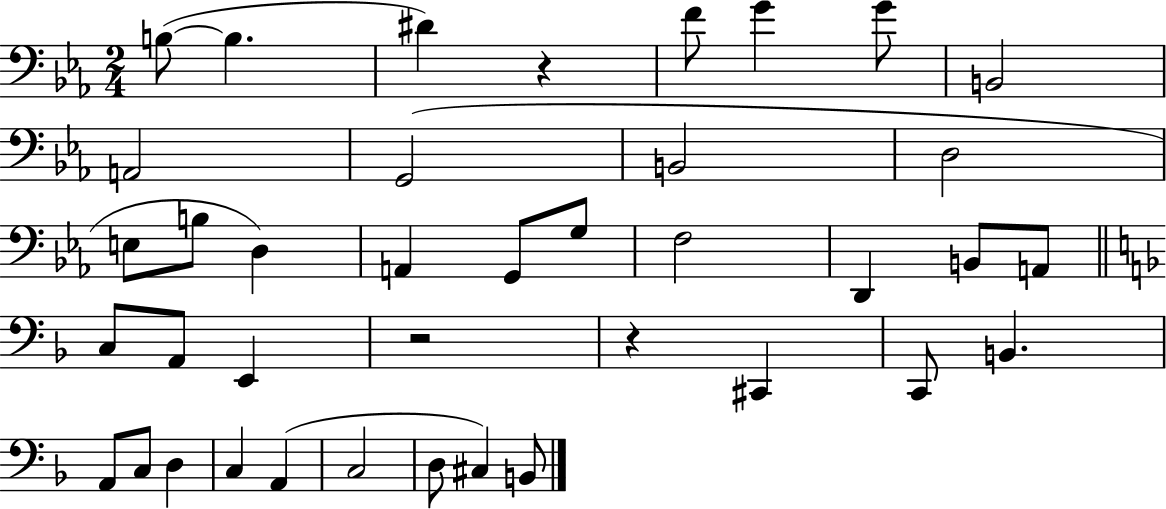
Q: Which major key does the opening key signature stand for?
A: Eb major